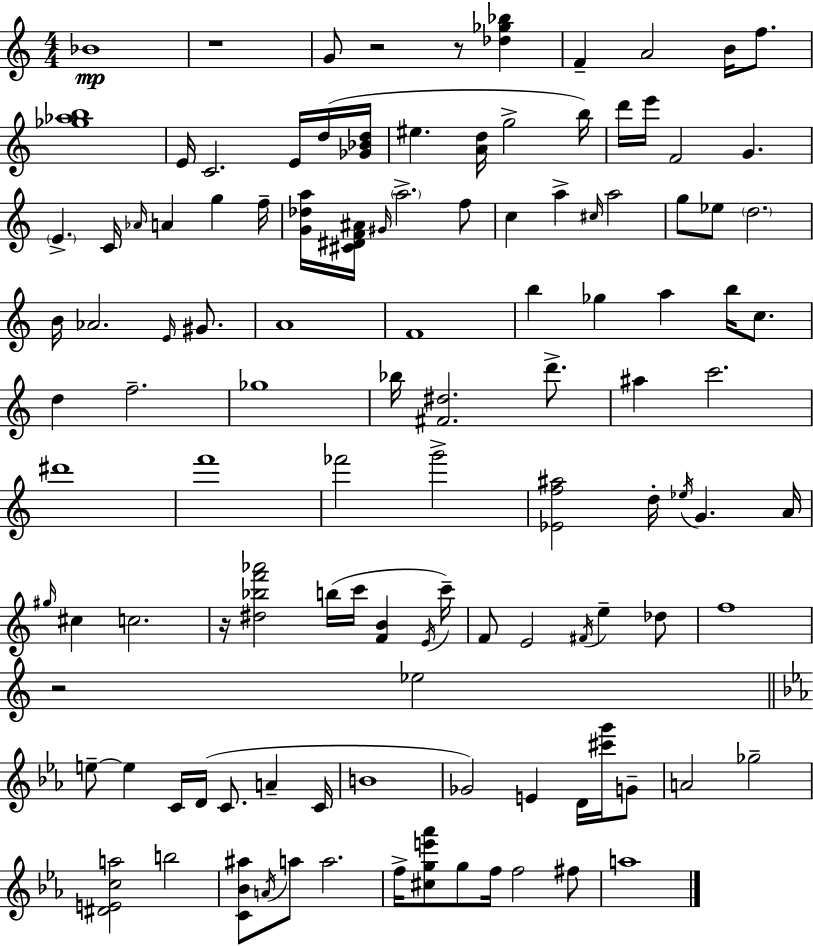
Bb4/w R/w G4/e R/h R/e [Db5,Gb5,Bb5]/q F4/q A4/h B4/s F5/e. [Gb5,Ab5,B5]/w E4/s C4/h. E4/s D5/s [Gb4,Bb4,D5]/s E#5/q. [A4,D5]/s G5/h B5/s D6/s E6/s F4/h G4/q. E4/q. C4/s {Ab4/s} A4/q G5/q F5/s [G4,Db5,A5]/s [C#4,D#4,F4,A#4]/s {G#4/s} A5/h. F5/e C5/q A5/q {C#5/s} A5/h G5/e Eb5/e D5/h. B4/s Ab4/h. {E4/s} G#4/e. A4/w F4/w B5/q Gb5/q A5/q B5/s C5/e. D5/q F5/h. Gb5/w Bb5/s [F#4,D#5]/h. D6/e. A#5/q C6/h. D#6/w F6/w Fb6/h G6/h [Eb4,F5,A#5]/h D5/s {Eb5/s} G4/q. A4/s {G#5/s} C#5/q C5/h. R/s [D#5,Bb5,F6,Ab6]/h B5/s C6/s [F4,B4]/q {E4/s} C6/s F4/e E4/h {F#4/s} E5/q Db5/e F5/w R/h Eb5/h E5/e E5/q C4/s D4/s C4/e. A4/q C4/s B4/w Gb4/h E4/q D4/s [C#6,G6]/s G4/e A4/h Gb5/h [D#4,E4,C5,A5]/h B5/h [C4,Bb4,A#5]/e {A4/s} A5/e A5/h. F5/s [C#5,G5,E6,Ab6]/e G5/e F5/s F5/h F#5/e A5/w